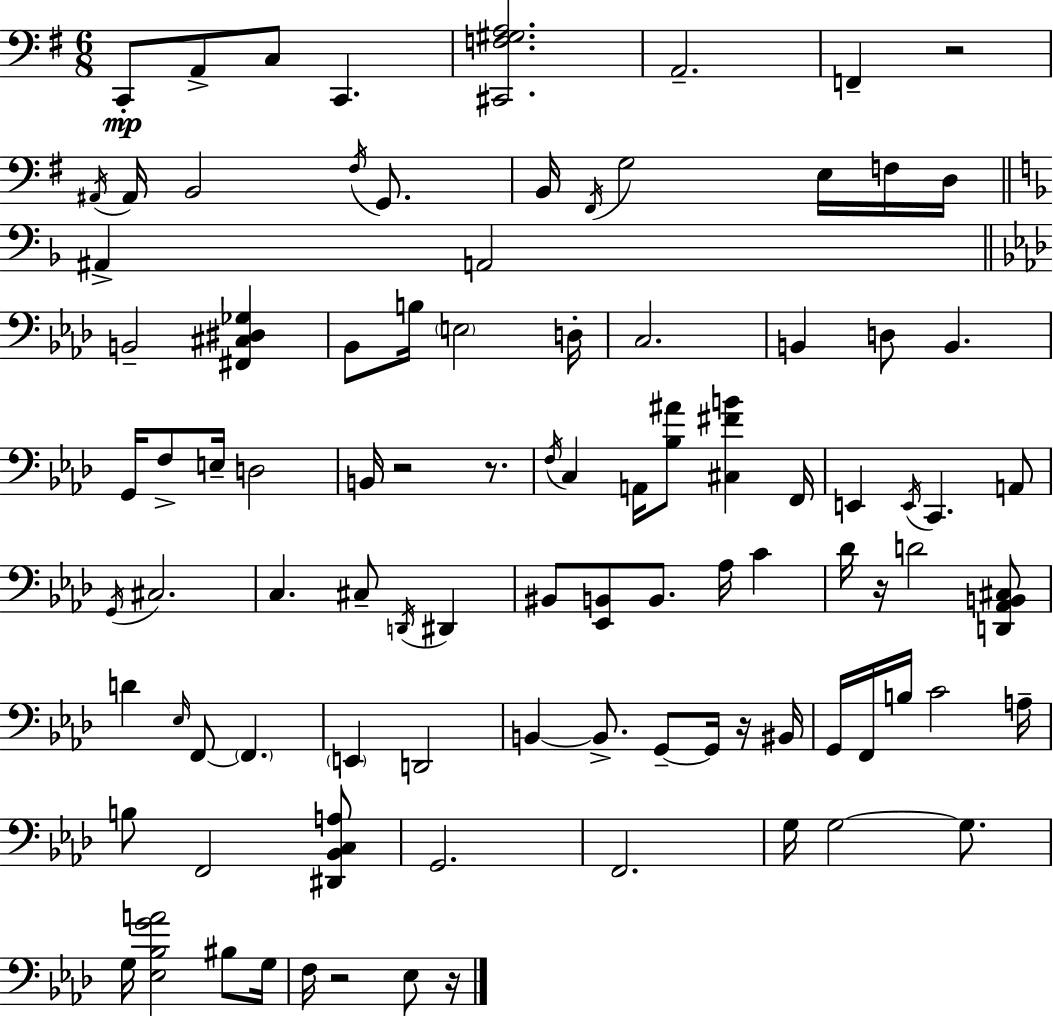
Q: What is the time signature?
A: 6/8